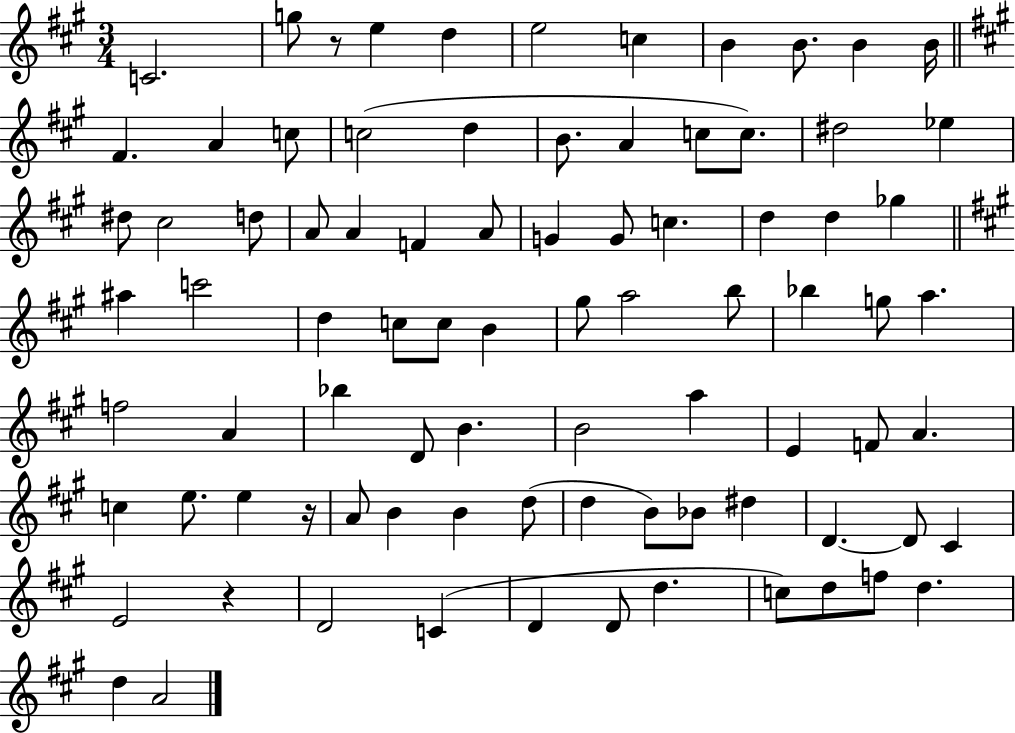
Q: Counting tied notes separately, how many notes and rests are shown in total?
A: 85